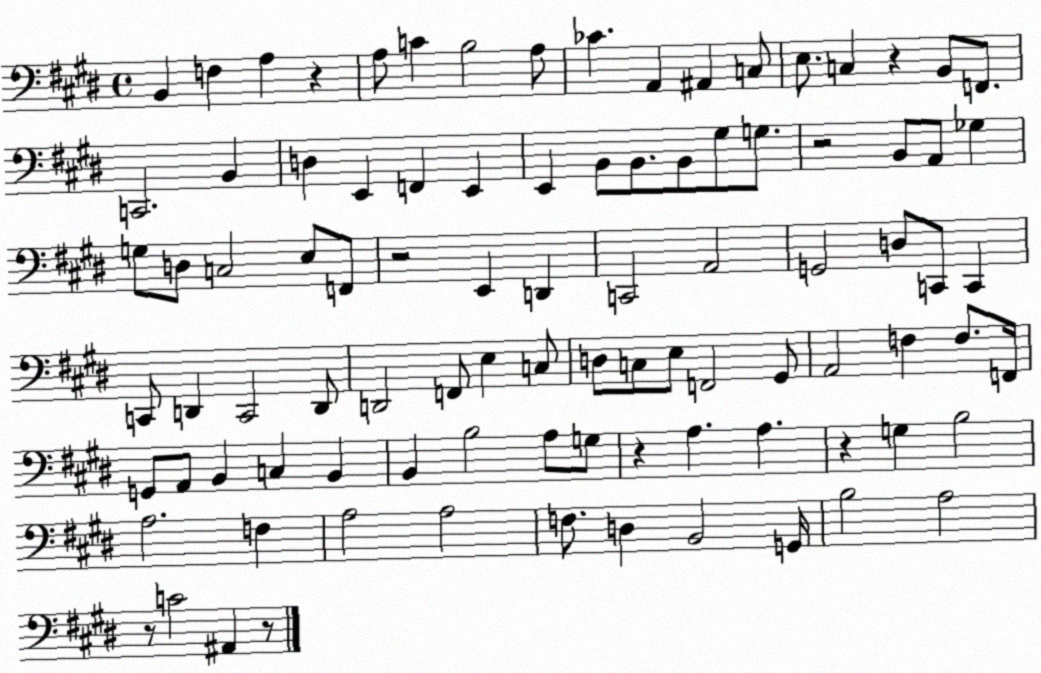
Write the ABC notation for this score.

X:1
T:
M:C
L:1/8
K:E clef=bass
B,,2 =F,2 A,2 z2 | A, =C2 B,4 A, | _C3 A,,2 ^A,,2 =C, | E,3/2 =C,2 z2 B,, =F,,3/2 |
=C,,6 B,,2 | =D,2 E,,2 =F,,2 E,,2 | E,,2 B,, B,,3/2 B,, G, =G,3/2 | z4 B,, A,, _G,2 |
=G, =D, =C,4 E, =F,, | z4 E,,2 =D,,2 | =C,,4 A,,4 | =G,,4 =D, =C,, =C,,2 |
=C,, =D,,2 =C,,4 =D,, | =D,,4 =F,, E,2 =C, | =D, =C, E, =F,,4 G,, | A,,4 =F,2 =F,3/2 =F,,/2 |
=G,, A,, B,,2 =C,2 B,,2 | B,,2 B,4 A, =G, | z2 A,3 A,3 | z2 =G,2 B,4 |
A,6 =F,2 | A,4 A,4 | =F,3/2 =D,2 B,,4 =G,,/2 | B,4 A,4 |
z =C4 ^A,,2 z |]